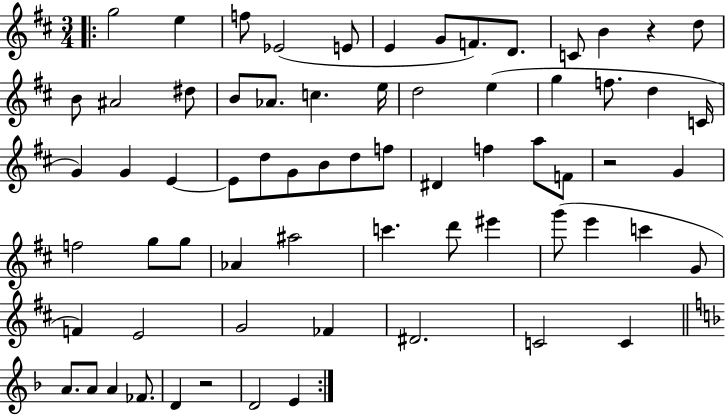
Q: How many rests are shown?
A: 3